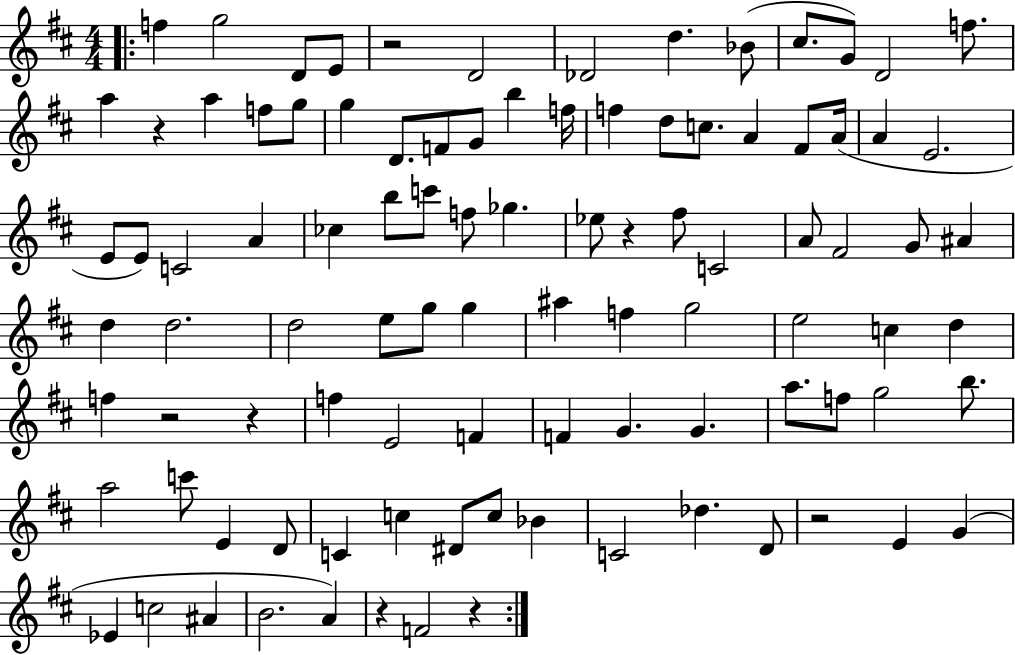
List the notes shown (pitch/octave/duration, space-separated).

F5/q G5/h D4/e E4/e R/h D4/h Db4/h D5/q. Bb4/e C#5/e. G4/e D4/h F5/e. A5/q R/q A5/q F5/e G5/e G5/q D4/e. F4/e G4/e B5/q F5/s F5/q D5/e C5/e. A4/q F#4/e A4/s A4/q E4/h. E4/e E4/e C4/h A4/q Cb5/q B5/e C6/e F5/e Gb5/q. Eb5/e R/q F#5/e C4/h A4/e F#4/h G4/e A#4/q D5/q D5/h. D5/h E5/e G5/e G5/q A#5/q F5/q G5/h E5/h C5/q D5/q F5/q R/h R/q F5/q E4/h F4/q F4/q G4/q. G4/q. A5/e. F5/e G5/h B5/e. A5/h C6/e E4/q D4/e C4/q C5/q D#4/e C5/e Bb4/q C4/h Db5/q. D4/e R/h E4/q G4/q Eb4/q C5/h A#4/q B4/h. A4/q R/q F4/h R/q